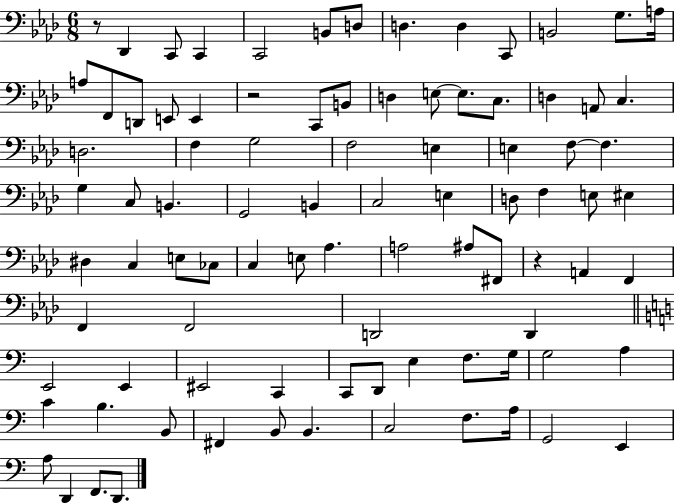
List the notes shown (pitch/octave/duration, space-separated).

R/e Db2/q C2/e C2/q C2/h B2/e D3/e D3/q. D3/q C2/e B2/h G3/e. A3/s A3/e F2/e D2/e E2/e E2/q R/h C2/e B2/e D3/q E3/e E3/e. C3/e. D3/q A2/e C3/q. D3/h. F3/q G3/h F3/h E3/q E3/q F3/e F3/q. G3/q C3/e B2/q. G2/h B2/q C3/h E3/q D3/e F3/q E3/e E#3/q D#3/q C3/q E3/e Cb3/e C3/q E3/e Ab3/q. A3/h A#3/e F#2/e R/q A2/q F2/q F2/q F2/h D2/h D2/q E2/h E2/q E#2/h C2/q C2/e D2/e E3/q F3/e. G3/s G3/h A3/q C4/q B3/q. B2/e F#2/q B2/e B2/q. C3/h F3/e. A3/s G2/h E2/q A3/e D2/q F2/e. D2/e.